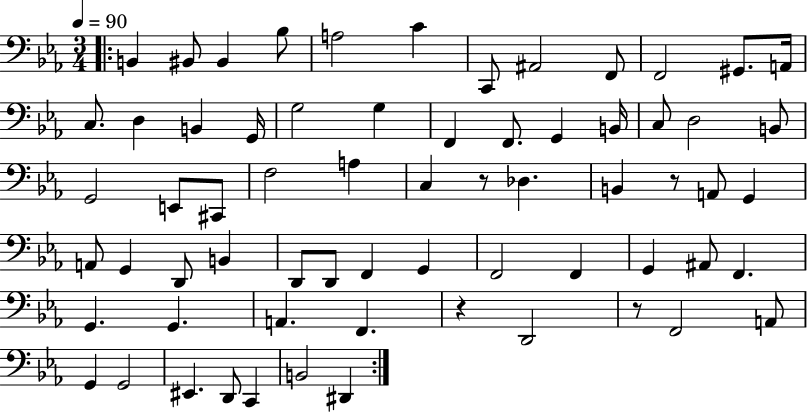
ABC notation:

X:1
T:
M:3/4
L:1/8
Q:1/4=90
K:Eb clef=bass
|: =B,,2 ^B,, ^B,,2 _B, | =A,4 C2 | C,, ^A,,4 F,, | F,,4 ^G,,3/2 =A,,/2 |
C,3/2 D,2 =B,,2 G,,/2 | G,4 G,2 | F,,2 F,,3/2 G,,2 =B,,/2 | C, D,4 =B,, |
G,,4 =E,, ^C,, | F,4 =A,2 | C,2 z _D,3 | =B,,2 z =A,, G,,2 |
=A,, G,,2 D,, =B,,2 | D,, D,, F,,2 G,,2 | F,,4 F,,2 | G,,2 ^A,, F,,3 |
G,,3 G,,3 | =A,,3 F,,3 | z2 D,,4 | z F,,4 =A,, |
G,,2 G,,4 | ^E,,3 D,, C,,2 | =B,,4 ^D,,2 :|